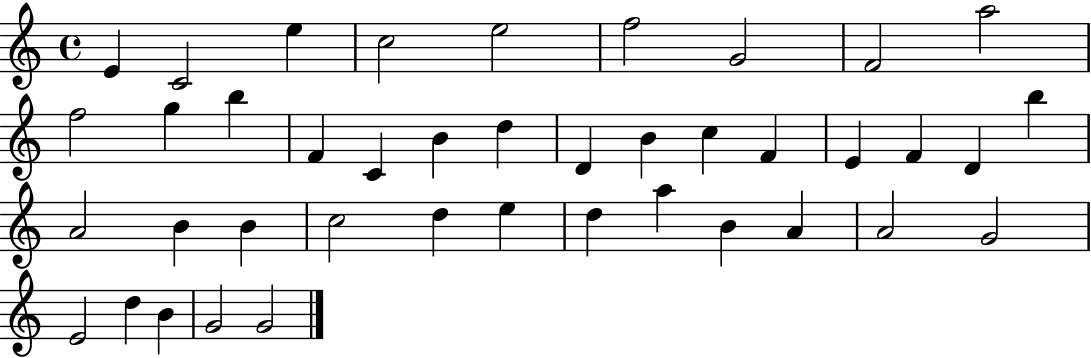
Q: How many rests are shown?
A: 0